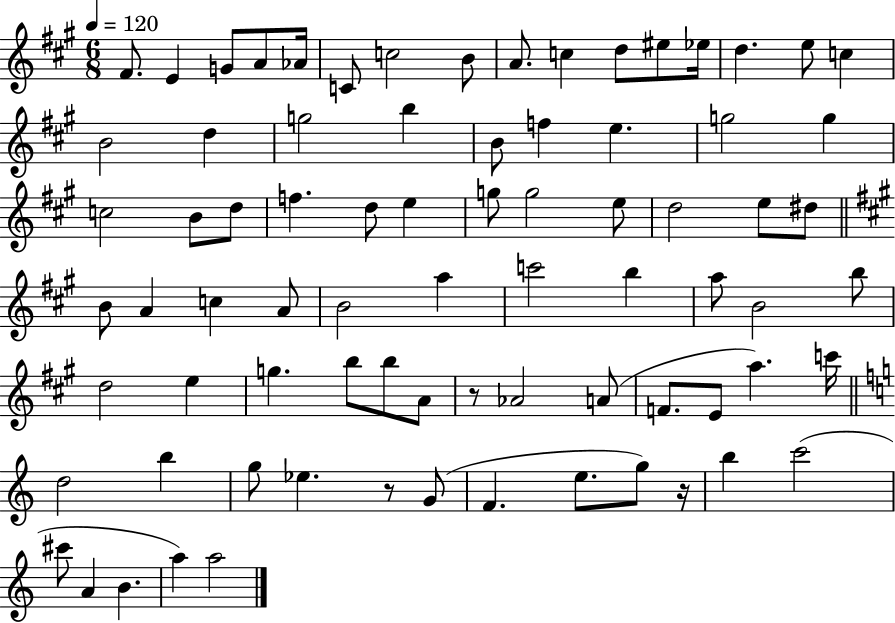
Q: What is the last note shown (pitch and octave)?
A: A5